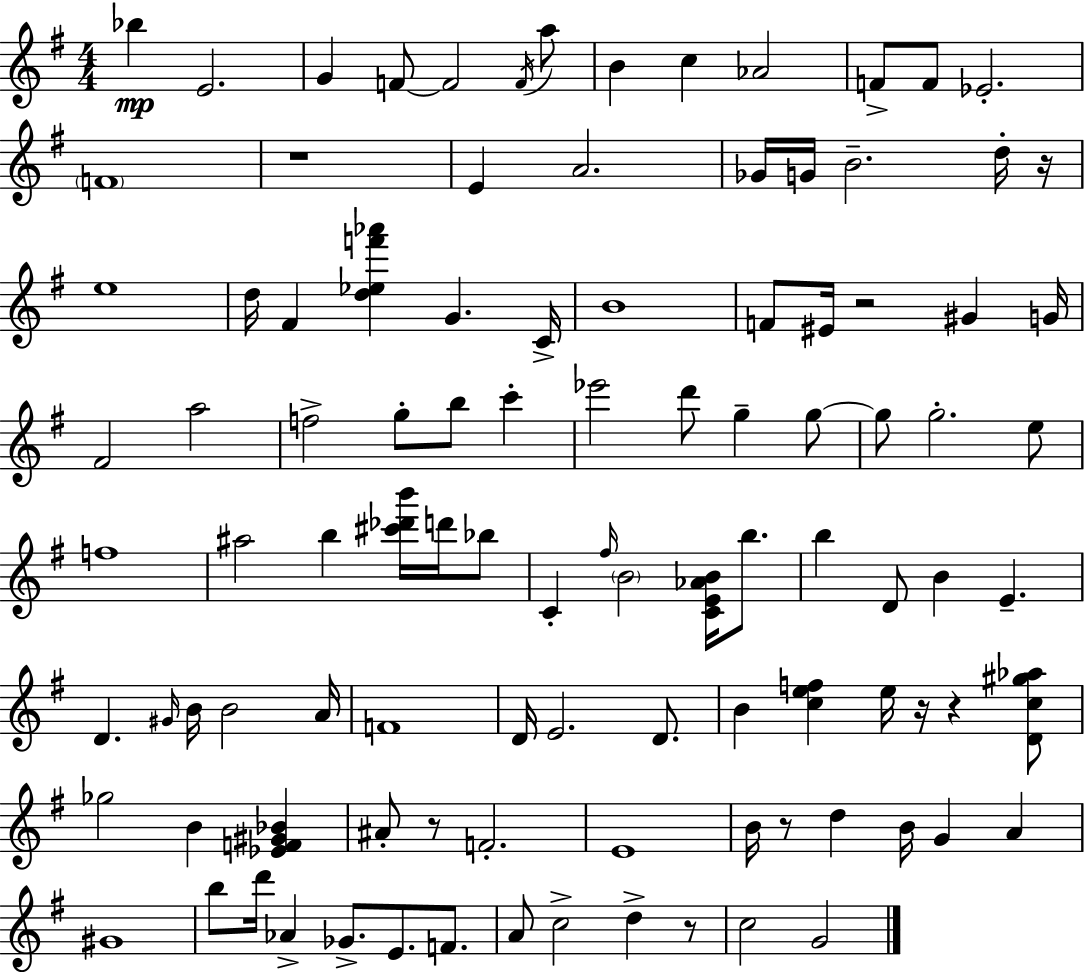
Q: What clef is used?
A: treble